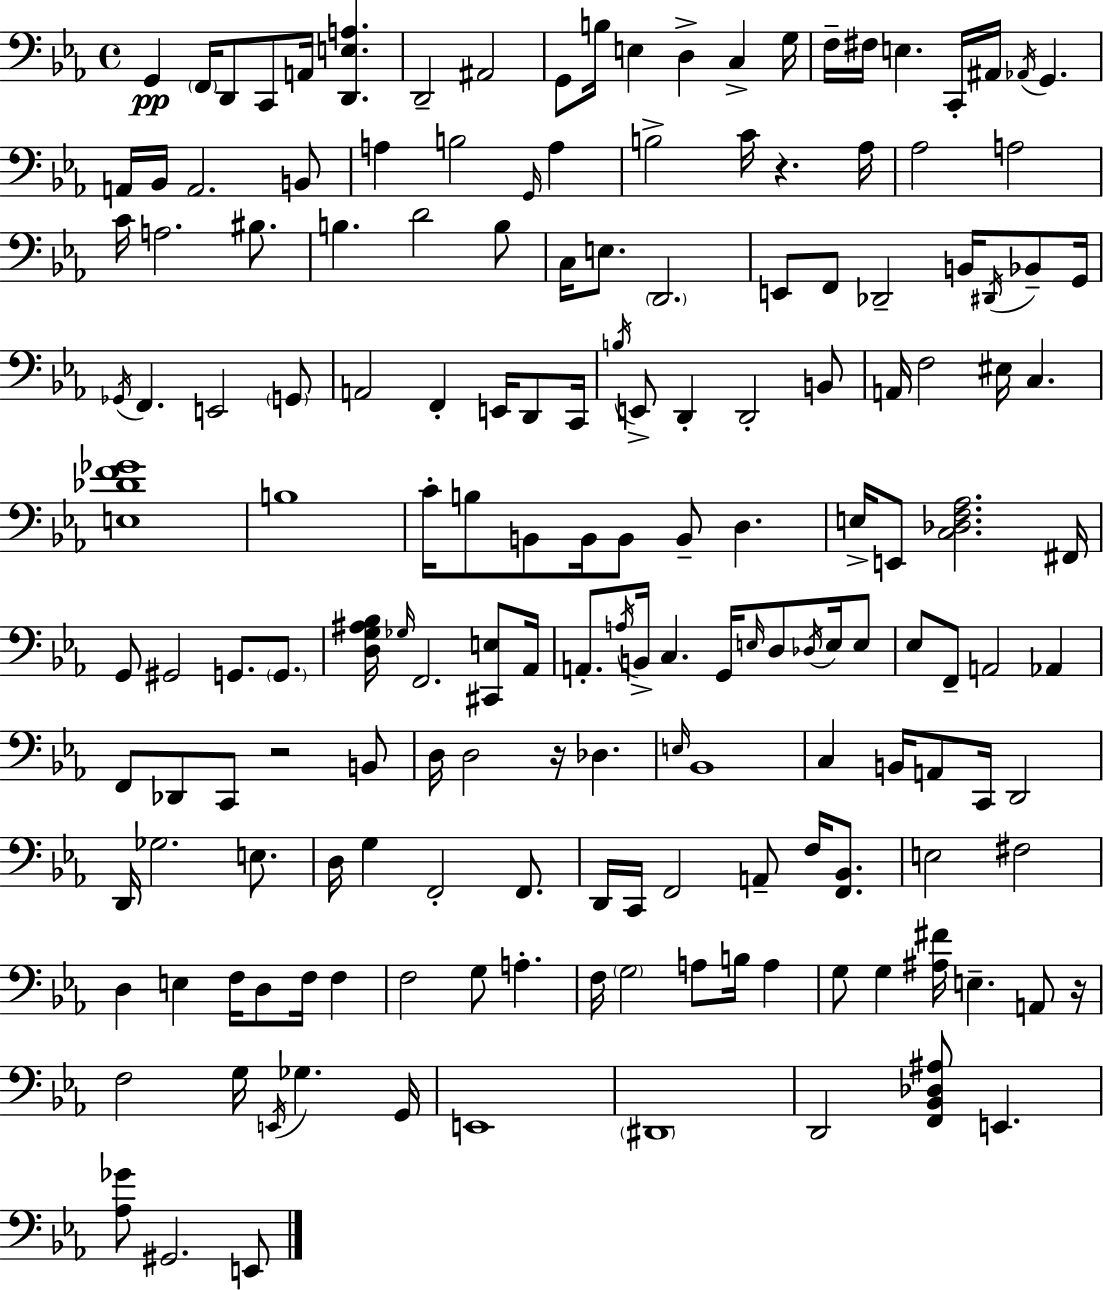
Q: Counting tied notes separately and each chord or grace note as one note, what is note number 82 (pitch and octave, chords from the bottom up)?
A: G2